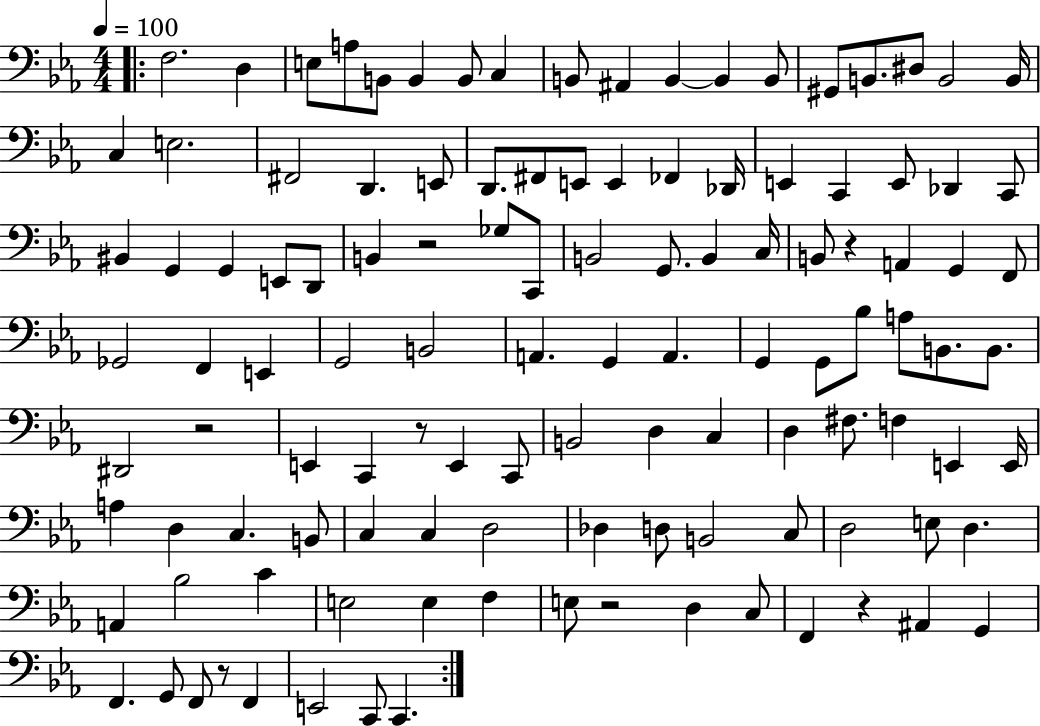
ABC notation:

X:1
T:
M:4/4
L:1/8
Q:1/4=100
K:Eb clef=bass
|: F,6 D,2 | =E, =A, =B,, =B,,2 =B,, C,2 | =B,, ^A,,2 =B,,2- =B,,2 =B,, | ^G,, =B,,3/2 ^D, =B,,4 =B,,/2 |
C,2 =E,6 | ^F,,4 D,,3 =E,, | D,,3/2 ^F,, =E,, =E,,2 _F,,2 _D,,/2 | =E,,2 C,,2 =E,, _D,,2 C,, |
^B,,2 G,,2 G,,2 =E,, D,, | =B,,2 z4 _G, C,, | =B,,4 G,,3/2 =B,,2 C,/2 | =B,, z2 =A,,2 G,,2 F,, |
_G,,4 F,,2 =E,,2 | G,,4 =B,,4 | =A,,3 G,,2 =A,,3 | G,,2 G,, B, =A, =B,,3/2 =B,,3/2 |
^D,,4 z4 | =E,,2 C,,2 z =E,,2 C,, | =B,,4 D,2 C,2 | D,2 ^F,3/2 =F,2 =E,,2 =E,,/2 |
=A,2 D,2 C,3 =B,, | C,2 C,2 D,4 | _D,2 =D, =B,,4 C, | D,4 =E, D,3 |
=A,,2 B,4 C2 | =E,4 =E,2 F,2 | =E, z4 D,2 C, | F,,2 z2 ^A,,2 G,,2 |
F,,3 G,, F,, z F,,2 | =E,,4 C,, C,,3 :|